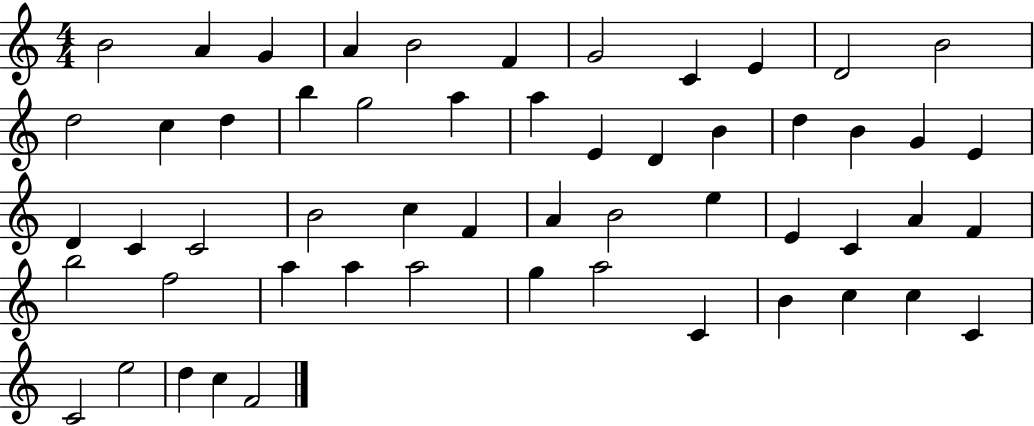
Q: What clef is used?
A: treble